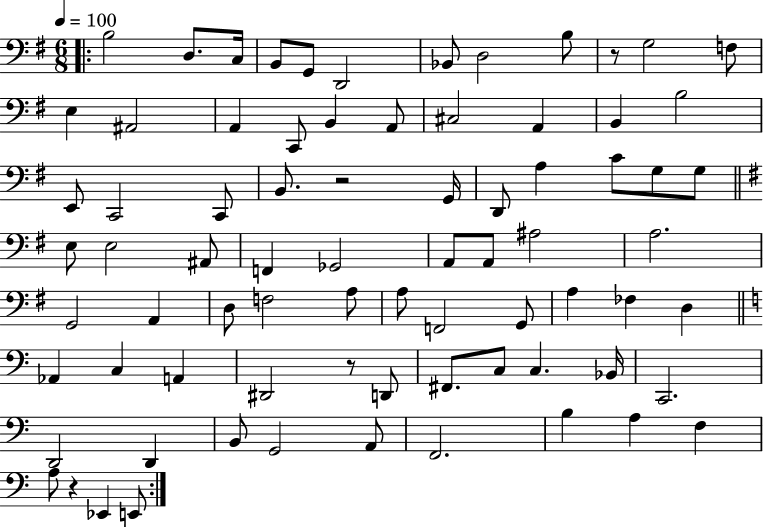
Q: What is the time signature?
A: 6/8